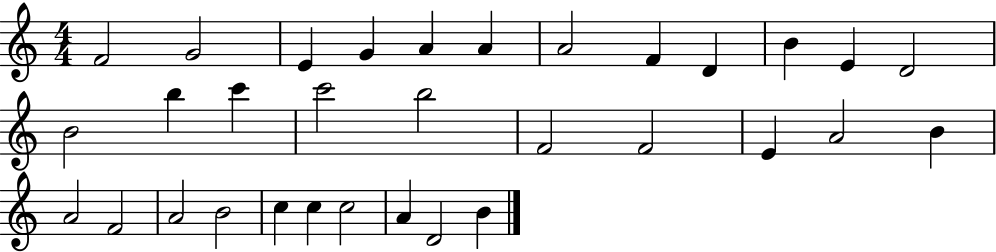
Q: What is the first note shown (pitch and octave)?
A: F4